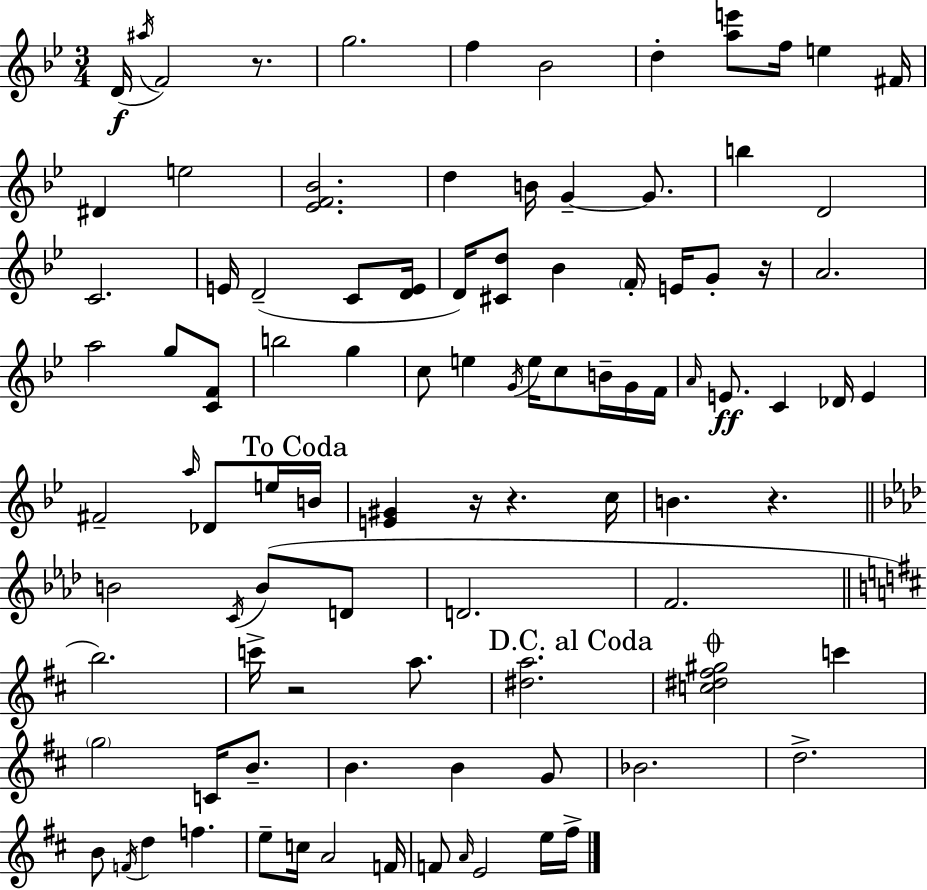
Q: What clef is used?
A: treble